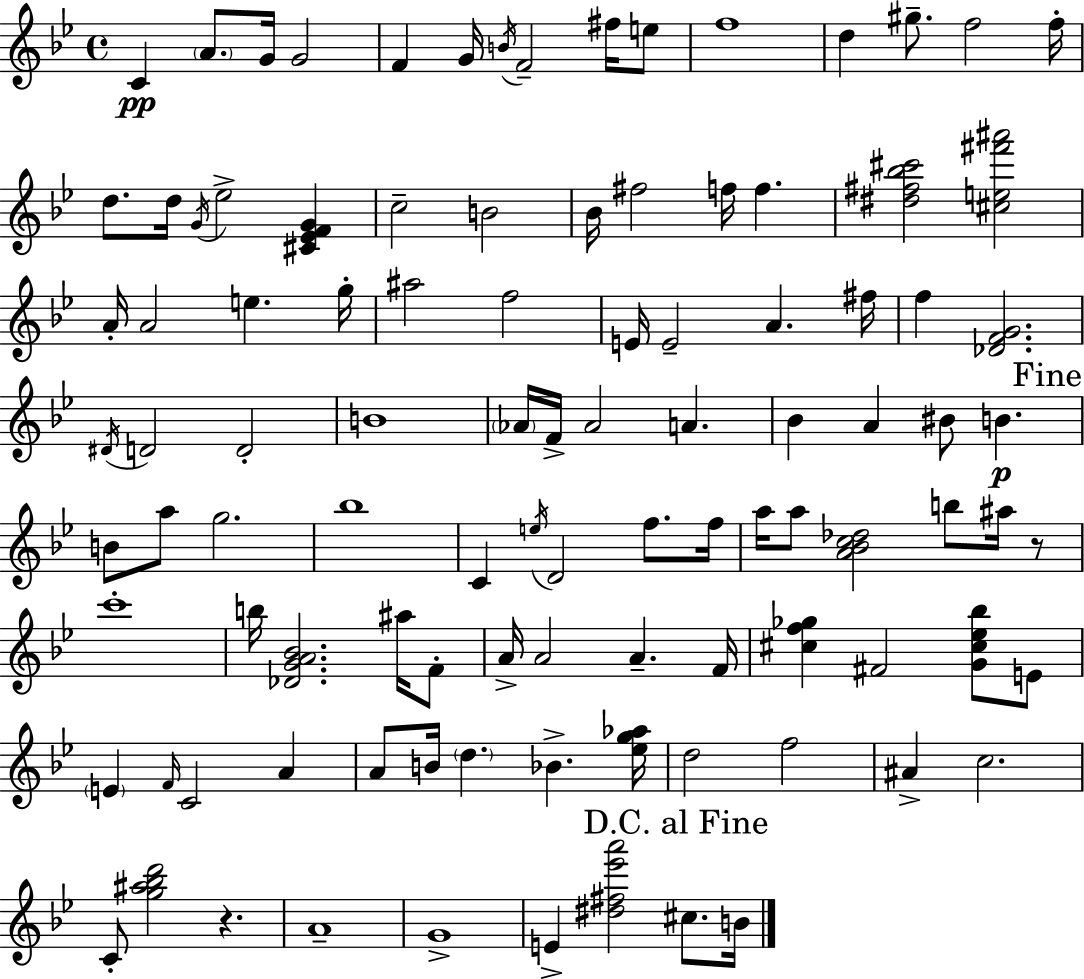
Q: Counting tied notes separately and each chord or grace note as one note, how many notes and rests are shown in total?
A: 102